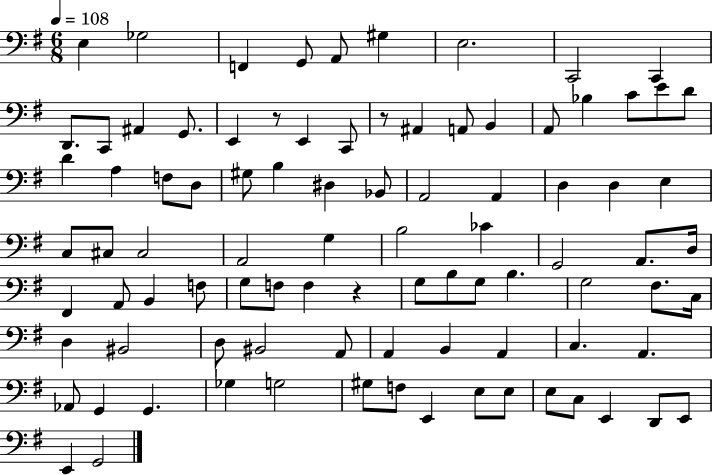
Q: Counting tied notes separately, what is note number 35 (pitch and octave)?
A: D3